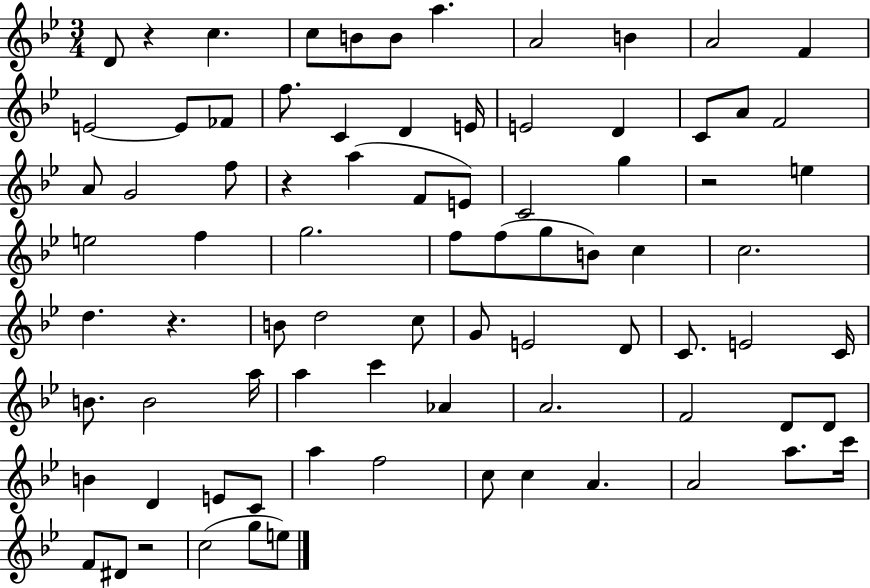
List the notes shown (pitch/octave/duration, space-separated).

D4/e R/q C5/q. C5/e B4/e B4/e A5/q. A4/h B4/q A4/h F4/q E4/h E4/e Fb4/e F5/e. C4/q D4/q E4/s E4/h D4/q C4/e A4/e F4/h A4/e G4/h F5/e R/q A5/q F4/e E4/e C4/h G5/q R/h E5/q E5/h F5/q G5/h. F5/e F5/e G5/e B4/e C5/q C5/h. D5/q. R/q. B4/e D5/h C5/e G4/e E4/h D4/e C4/e. E4/h C4/s B4/e. B4/h A5/s A5/q C6/q Ab4/q A4/h. F4/h D4/e D4/e B4/q D4/q E4/e C4/e A5/q F5/h C5/e C5/q A4/q. A4/h A5/e. C6/s F4/e D#4/e R/h C5/h G5/e E5/e